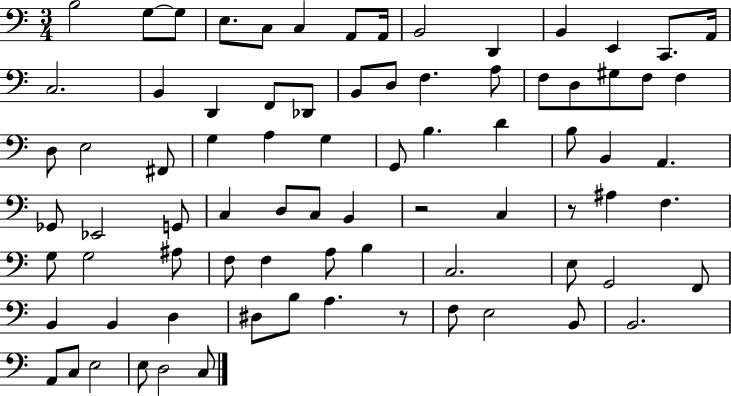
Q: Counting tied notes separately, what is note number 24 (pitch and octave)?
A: F3